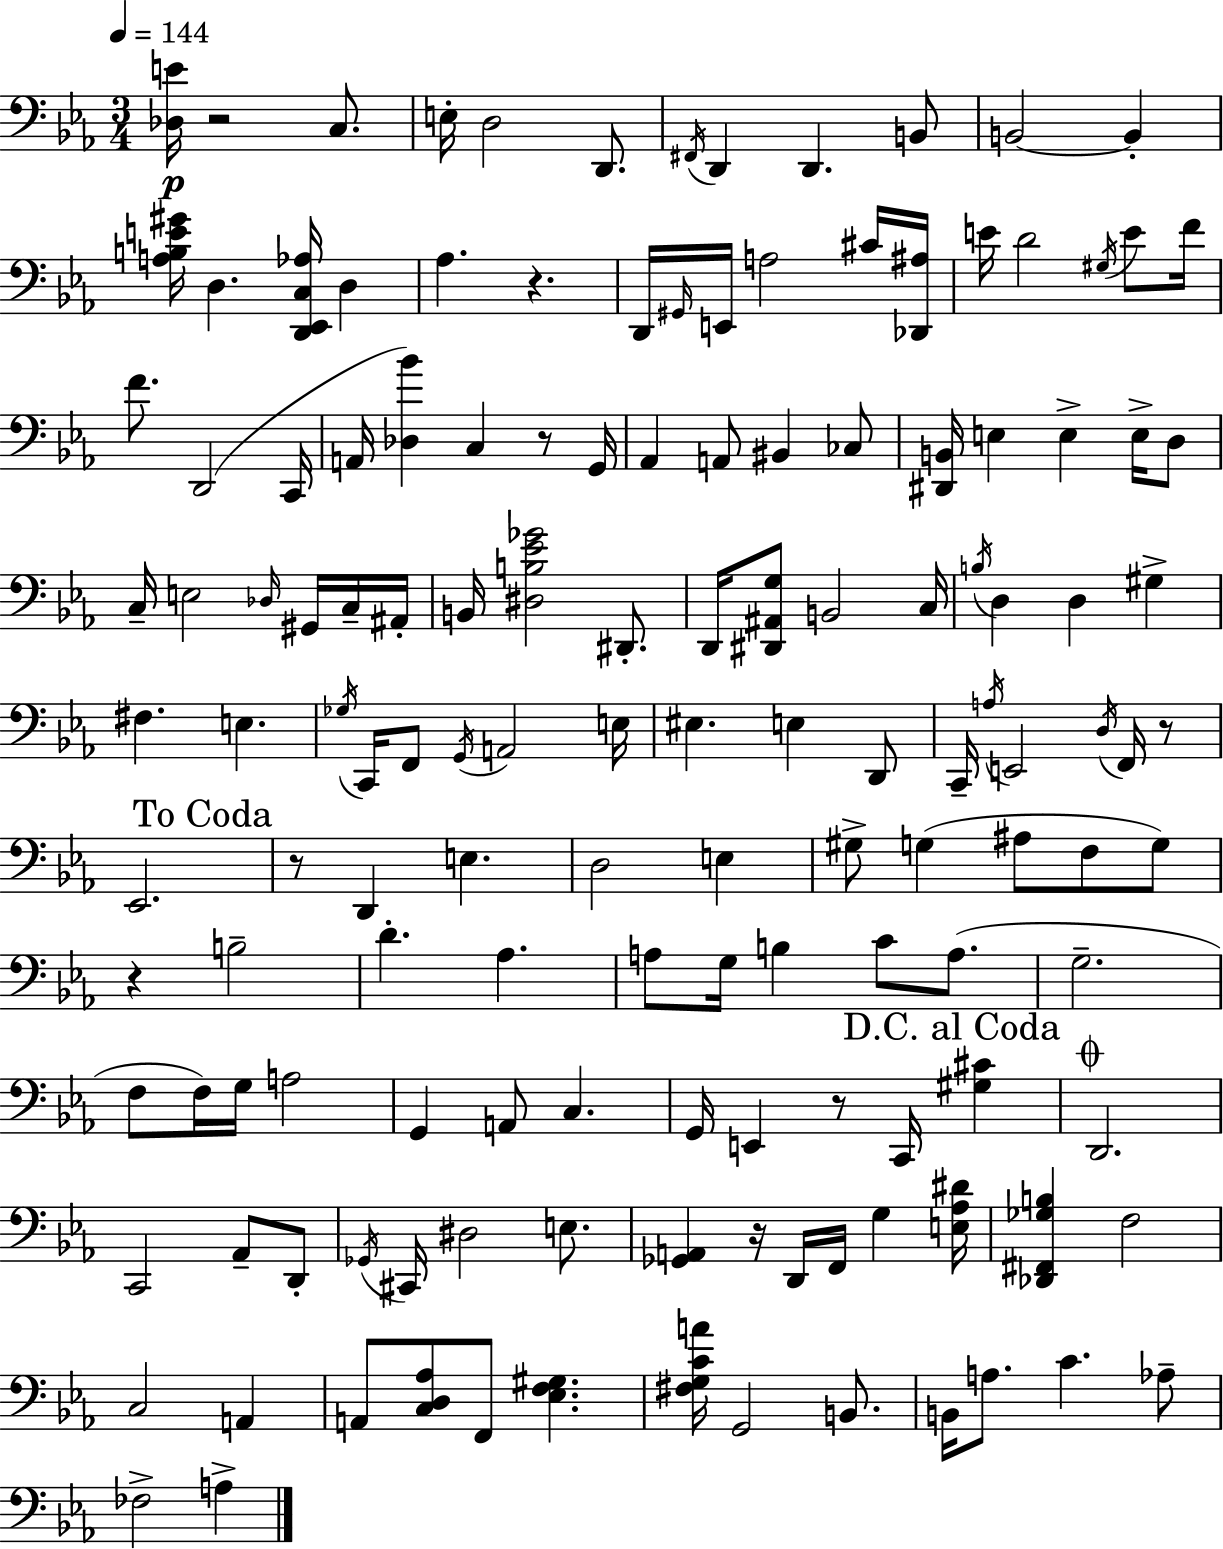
X:1
T:
M:3/4
L:1/8
Q:1/4=144
K:Cm clef=bass
!p![_D,=E]/2 z4 C,3/2 | .=E,/2 D,4 D,,3/2 | {/^F,,/2} D,,2 D,,3 =B,, | =B,,4- .=B,,2 |
[=A,=B,=E^G]/2 D,3 [D,,_E,,C,_A,]/2 D,2 | A,3 z3 | D,,/2 {^G,,/2} =E,,/2 =A,4 ^C/2 [_D,,^A,]/2 | =E/2 D4 {/^G,/2} =E F/2 |
F3/2 (D,,4 C,,/2 | =A,,/2 [_D,B]2) C,2 z G,,/2 | A,,2 =A,, ^B,,2 _C, | [^D,,=B,,]/2 =E,2 !accent!=E,2 !accent!=E,/2 =D, |
!tenuto!C,/2 =E,4 {_D,/2} ^G,,/2 !tenuto!C,/2 .^A,,/2 | =B,,/2 [^D,=B,E_G]4 .^D,,3/2 | D,,/2 [^D,,^A,,G,] =B,,4 C,/2 | {/=B,/2} D,2 D,2 !accent!^G,2 |
^F,3 =E,3 | {/_G,/2} C,,/2 F,, {/=G,,/2} =A,,4 =E,/2 | ^E,3 =E,2 D,, | !tenuto!C,,/2 {/=A,/2} =E,,4 {/D,/2} F,,/2 z |
E,,6 "^To Coda"| z D,,2 =E,3 | D,4 =E,2 | !accent!^G, (=G,2 ^A, F, =G,) |
z2 !tenuto!=B,4 | .D3 A,3 | =A, G,/2 =B,2 C (=A,3/2 | !tenuto!G,6 |
F, F,/2) G,/2 =A,4 | G,,2 =A,, C,3 | G,,/2 =E,,2 z C,,/2 [^G,^C]2 "^D.C. al Coda"| !coda!D,,6 |
C,,4 !tenuto!A,, .D,, | {/_G,,/2} ^C,,/2 ^D,4 =E,3/2 | [_G,,=A,,]2 z/2 D,,/2 F,,/2 =G,2 [=E,_A,^D]/2 | [_D,,^F,,_G,=B,]2 =F,4 |
C,4 =A,,2 | =A,, [C,D,_A,] F,, [E,F,^G,]3 | [^F,G,C=A]/2 G,,4 =B,,3/2 | =B,,/2 =A,3/2 C3 !tenuto!_A, |
!accent!_F,4 !accent!=A,2 |]